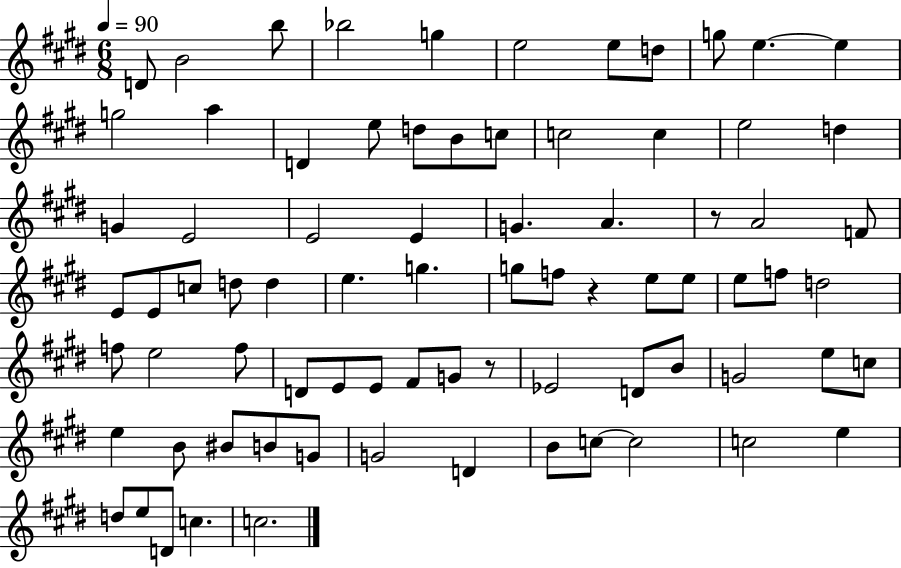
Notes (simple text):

D4/e B4/h B5/e Bb5/h G5/q E5/h E5/e D5/e G5/e E5/q. E5/q G5/h A5/q D4/q E5/e D5/e B4/e C5/e C5/h C5/q E5/h D5/q G4/q E4/h E4/h E4/q G4/q. A4/q. R/e A4/h F4/e E4/e E4/e C5/e D5/e D5/q E5/q. G5/q. G5/e F5/e R/q E5/e E5/e E5/e F5/e D5/h F5/e E5/h F5/e D4/e E4/e E4/e F#4/e G4/e R/e Eb4/h D4/e B4/e G4/h E5/e C5/e E5/q B4/e B#4/e B4/e G4/e G4/h D4/q B4/e C5/e C5/h C5/h E5/q D5/e E5/e D4/e C5/q. C5/h.